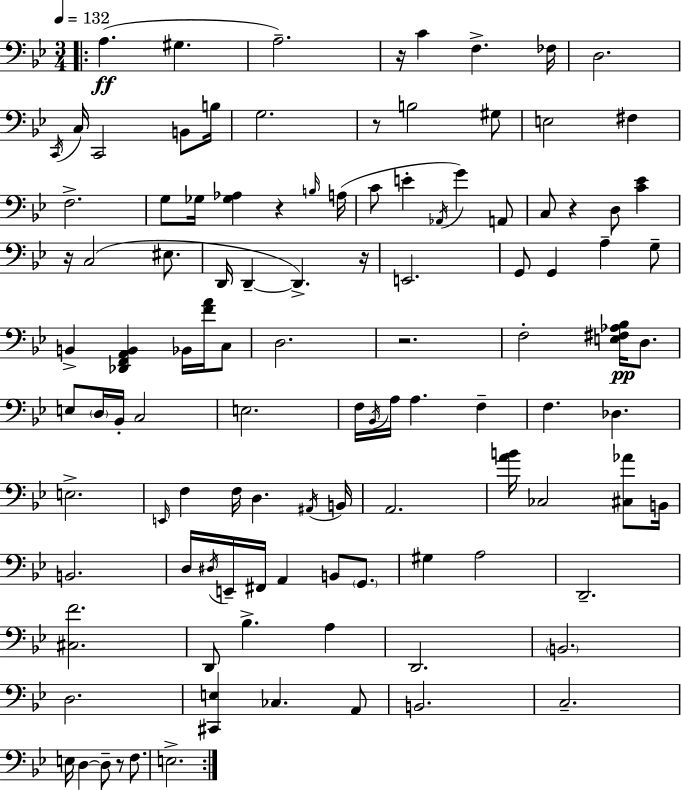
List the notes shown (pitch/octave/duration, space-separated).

A3/q. G#3/q. A3/h. R/s C4/q F3/q. Fb3/s D3/h. {C2/s} C3/s C2/h B2/e B3/s G3/h. R/e B3/h G#3/e E3/h F#3/q F3/h. G3/e Gb3/s [Gb3,Ab3]/q R/q {B3/s} A3/s C4/e E4/q {Ab2/s} G4/q A2/e C3/e R/q D3/e [C4,Eb4]/q R/s C3/h E#3/e. D2/s D2/q D2/q. R/s E2/h. G2/e G2/q A3/q G3/e B2/q [Db2,F2,A2,B2]/q Bb2/s [F4,A4]/s C3/e D3/h. R/h. F3/h [E3,F#3,Ab3,Bb3]/s D3/e. E3/e D3/s Bb2/s C3/h E3/h. F3/s {Bb2/s} A3/s A3/q. F3/q F3/q. Db3/q. E3/h. {E2/s} F3/q F3/s D3/q. {A#2/s} B2/s A2/h. [A4,B4]/s Cb3/h [C#3,Ab4]/e B2/s B2/h. D3/s {D#3/s} E2/s F#2/s A2/q B2/e G2/e. G#3/q A3/h D2/h. [C#3,F4]/h. D2/e Bb3/q. A3/q D2/h. B2/h. D3/h. [C#2,E3]/q Cb3/q. A2/e B2/h. C3/h. E3/s D3/q D3/e R/e F3/e. E3/h.